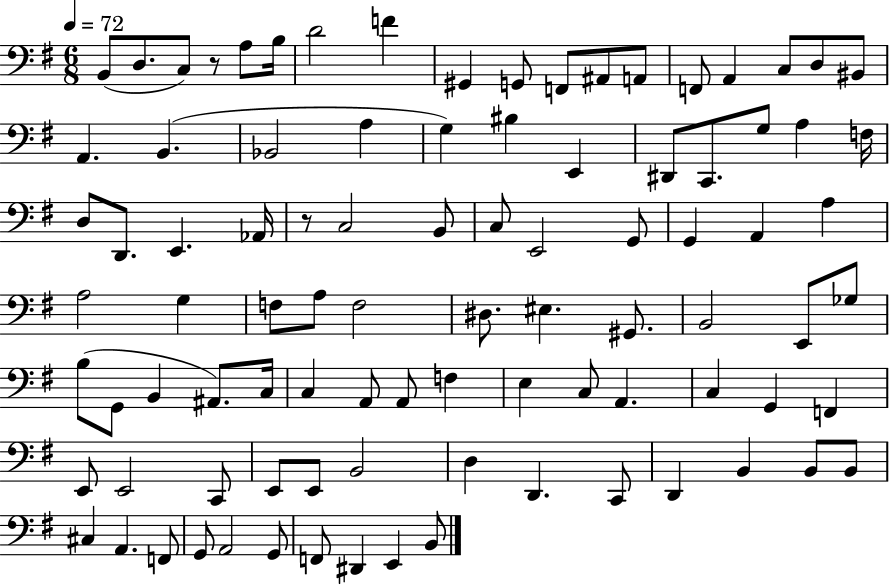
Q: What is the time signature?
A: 6/8